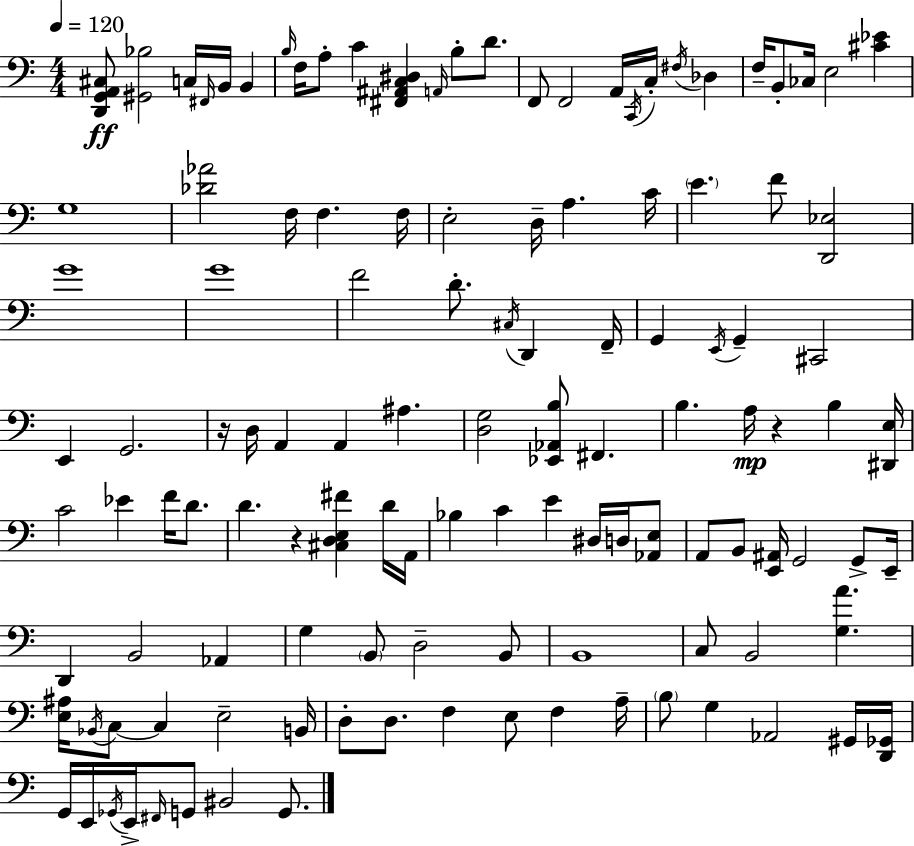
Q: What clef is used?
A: bass